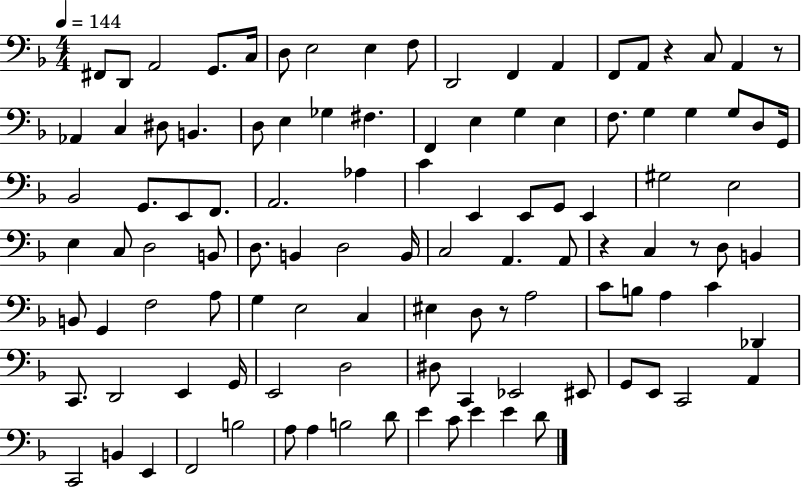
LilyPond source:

{
  \clef bass
  \numericTimeSignature
  \time 4/4
  \key f \major
  \tempo 4 = 144
  fis,8 d,8 a,2 g,8. c16 | d8 e2 e4 f8 | d,2 f,4 a,4 | f,8 a,8 r4 c8 a,4 r8 | \break aes,4 c4 dis8 b,4. | d8 e4 ges4 fis4. | f,4 e4 g4 e4 | f8. g4 g4 g8 d8 g,16 | \break bes,2 g,8. e,8 f,8. | a,2. aes4 | c'4 e,4 e,8 g,8 e,4 | gis2 e2 | \break e4 c8 d2 b,8 | d8. b,4 d2 b,16 | c2 a,4. a,8 | r4 c4 r8 d8 b,4 | \break b,8 g,4 f2 a8 | g4 e2 c4 | eis4 d8 r8 a2 | c'8 b8 a4 c'4 des,4 | \break c,8. d,2 e,4 g,16 | e,2 d2 | dis8 c,4 ees,2 eis,8 | g,8 e,8 c,2 a,4 | \break c,2 b,4 e,4 | f,2 b2 | a8 a4 b2 d'8 | e'4 c'8 e'4 e'4 d'8 | \break \bar "|."
}